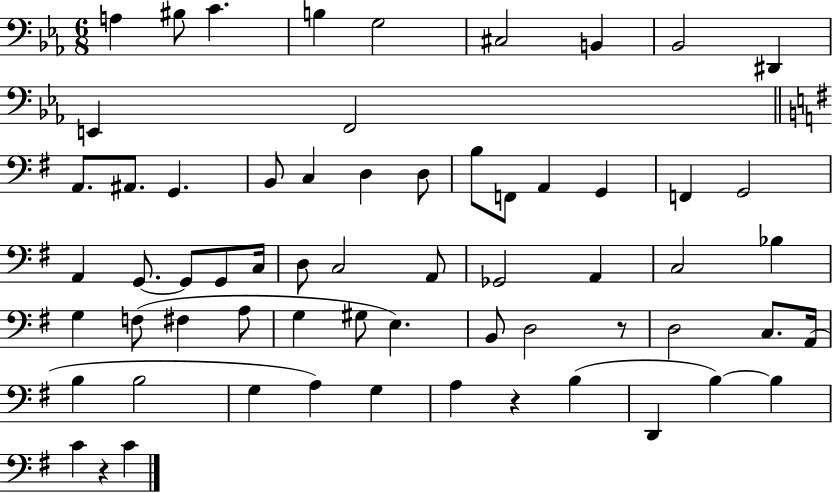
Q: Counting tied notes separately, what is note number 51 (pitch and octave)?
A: G3